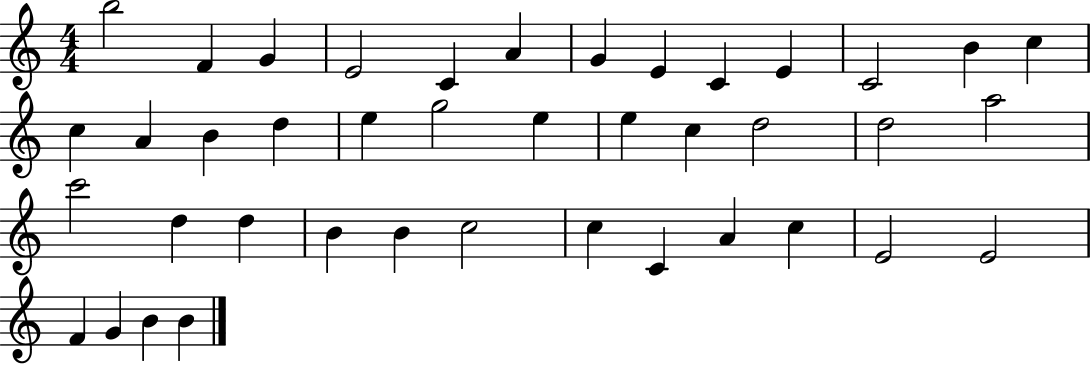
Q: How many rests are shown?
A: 0